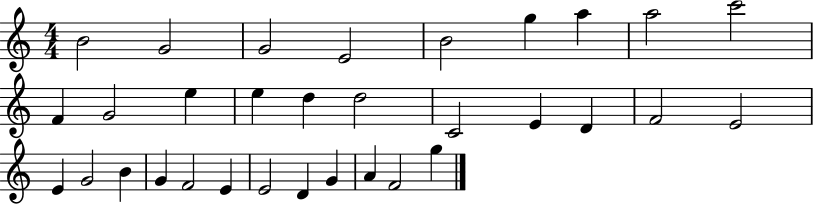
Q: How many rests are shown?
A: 0